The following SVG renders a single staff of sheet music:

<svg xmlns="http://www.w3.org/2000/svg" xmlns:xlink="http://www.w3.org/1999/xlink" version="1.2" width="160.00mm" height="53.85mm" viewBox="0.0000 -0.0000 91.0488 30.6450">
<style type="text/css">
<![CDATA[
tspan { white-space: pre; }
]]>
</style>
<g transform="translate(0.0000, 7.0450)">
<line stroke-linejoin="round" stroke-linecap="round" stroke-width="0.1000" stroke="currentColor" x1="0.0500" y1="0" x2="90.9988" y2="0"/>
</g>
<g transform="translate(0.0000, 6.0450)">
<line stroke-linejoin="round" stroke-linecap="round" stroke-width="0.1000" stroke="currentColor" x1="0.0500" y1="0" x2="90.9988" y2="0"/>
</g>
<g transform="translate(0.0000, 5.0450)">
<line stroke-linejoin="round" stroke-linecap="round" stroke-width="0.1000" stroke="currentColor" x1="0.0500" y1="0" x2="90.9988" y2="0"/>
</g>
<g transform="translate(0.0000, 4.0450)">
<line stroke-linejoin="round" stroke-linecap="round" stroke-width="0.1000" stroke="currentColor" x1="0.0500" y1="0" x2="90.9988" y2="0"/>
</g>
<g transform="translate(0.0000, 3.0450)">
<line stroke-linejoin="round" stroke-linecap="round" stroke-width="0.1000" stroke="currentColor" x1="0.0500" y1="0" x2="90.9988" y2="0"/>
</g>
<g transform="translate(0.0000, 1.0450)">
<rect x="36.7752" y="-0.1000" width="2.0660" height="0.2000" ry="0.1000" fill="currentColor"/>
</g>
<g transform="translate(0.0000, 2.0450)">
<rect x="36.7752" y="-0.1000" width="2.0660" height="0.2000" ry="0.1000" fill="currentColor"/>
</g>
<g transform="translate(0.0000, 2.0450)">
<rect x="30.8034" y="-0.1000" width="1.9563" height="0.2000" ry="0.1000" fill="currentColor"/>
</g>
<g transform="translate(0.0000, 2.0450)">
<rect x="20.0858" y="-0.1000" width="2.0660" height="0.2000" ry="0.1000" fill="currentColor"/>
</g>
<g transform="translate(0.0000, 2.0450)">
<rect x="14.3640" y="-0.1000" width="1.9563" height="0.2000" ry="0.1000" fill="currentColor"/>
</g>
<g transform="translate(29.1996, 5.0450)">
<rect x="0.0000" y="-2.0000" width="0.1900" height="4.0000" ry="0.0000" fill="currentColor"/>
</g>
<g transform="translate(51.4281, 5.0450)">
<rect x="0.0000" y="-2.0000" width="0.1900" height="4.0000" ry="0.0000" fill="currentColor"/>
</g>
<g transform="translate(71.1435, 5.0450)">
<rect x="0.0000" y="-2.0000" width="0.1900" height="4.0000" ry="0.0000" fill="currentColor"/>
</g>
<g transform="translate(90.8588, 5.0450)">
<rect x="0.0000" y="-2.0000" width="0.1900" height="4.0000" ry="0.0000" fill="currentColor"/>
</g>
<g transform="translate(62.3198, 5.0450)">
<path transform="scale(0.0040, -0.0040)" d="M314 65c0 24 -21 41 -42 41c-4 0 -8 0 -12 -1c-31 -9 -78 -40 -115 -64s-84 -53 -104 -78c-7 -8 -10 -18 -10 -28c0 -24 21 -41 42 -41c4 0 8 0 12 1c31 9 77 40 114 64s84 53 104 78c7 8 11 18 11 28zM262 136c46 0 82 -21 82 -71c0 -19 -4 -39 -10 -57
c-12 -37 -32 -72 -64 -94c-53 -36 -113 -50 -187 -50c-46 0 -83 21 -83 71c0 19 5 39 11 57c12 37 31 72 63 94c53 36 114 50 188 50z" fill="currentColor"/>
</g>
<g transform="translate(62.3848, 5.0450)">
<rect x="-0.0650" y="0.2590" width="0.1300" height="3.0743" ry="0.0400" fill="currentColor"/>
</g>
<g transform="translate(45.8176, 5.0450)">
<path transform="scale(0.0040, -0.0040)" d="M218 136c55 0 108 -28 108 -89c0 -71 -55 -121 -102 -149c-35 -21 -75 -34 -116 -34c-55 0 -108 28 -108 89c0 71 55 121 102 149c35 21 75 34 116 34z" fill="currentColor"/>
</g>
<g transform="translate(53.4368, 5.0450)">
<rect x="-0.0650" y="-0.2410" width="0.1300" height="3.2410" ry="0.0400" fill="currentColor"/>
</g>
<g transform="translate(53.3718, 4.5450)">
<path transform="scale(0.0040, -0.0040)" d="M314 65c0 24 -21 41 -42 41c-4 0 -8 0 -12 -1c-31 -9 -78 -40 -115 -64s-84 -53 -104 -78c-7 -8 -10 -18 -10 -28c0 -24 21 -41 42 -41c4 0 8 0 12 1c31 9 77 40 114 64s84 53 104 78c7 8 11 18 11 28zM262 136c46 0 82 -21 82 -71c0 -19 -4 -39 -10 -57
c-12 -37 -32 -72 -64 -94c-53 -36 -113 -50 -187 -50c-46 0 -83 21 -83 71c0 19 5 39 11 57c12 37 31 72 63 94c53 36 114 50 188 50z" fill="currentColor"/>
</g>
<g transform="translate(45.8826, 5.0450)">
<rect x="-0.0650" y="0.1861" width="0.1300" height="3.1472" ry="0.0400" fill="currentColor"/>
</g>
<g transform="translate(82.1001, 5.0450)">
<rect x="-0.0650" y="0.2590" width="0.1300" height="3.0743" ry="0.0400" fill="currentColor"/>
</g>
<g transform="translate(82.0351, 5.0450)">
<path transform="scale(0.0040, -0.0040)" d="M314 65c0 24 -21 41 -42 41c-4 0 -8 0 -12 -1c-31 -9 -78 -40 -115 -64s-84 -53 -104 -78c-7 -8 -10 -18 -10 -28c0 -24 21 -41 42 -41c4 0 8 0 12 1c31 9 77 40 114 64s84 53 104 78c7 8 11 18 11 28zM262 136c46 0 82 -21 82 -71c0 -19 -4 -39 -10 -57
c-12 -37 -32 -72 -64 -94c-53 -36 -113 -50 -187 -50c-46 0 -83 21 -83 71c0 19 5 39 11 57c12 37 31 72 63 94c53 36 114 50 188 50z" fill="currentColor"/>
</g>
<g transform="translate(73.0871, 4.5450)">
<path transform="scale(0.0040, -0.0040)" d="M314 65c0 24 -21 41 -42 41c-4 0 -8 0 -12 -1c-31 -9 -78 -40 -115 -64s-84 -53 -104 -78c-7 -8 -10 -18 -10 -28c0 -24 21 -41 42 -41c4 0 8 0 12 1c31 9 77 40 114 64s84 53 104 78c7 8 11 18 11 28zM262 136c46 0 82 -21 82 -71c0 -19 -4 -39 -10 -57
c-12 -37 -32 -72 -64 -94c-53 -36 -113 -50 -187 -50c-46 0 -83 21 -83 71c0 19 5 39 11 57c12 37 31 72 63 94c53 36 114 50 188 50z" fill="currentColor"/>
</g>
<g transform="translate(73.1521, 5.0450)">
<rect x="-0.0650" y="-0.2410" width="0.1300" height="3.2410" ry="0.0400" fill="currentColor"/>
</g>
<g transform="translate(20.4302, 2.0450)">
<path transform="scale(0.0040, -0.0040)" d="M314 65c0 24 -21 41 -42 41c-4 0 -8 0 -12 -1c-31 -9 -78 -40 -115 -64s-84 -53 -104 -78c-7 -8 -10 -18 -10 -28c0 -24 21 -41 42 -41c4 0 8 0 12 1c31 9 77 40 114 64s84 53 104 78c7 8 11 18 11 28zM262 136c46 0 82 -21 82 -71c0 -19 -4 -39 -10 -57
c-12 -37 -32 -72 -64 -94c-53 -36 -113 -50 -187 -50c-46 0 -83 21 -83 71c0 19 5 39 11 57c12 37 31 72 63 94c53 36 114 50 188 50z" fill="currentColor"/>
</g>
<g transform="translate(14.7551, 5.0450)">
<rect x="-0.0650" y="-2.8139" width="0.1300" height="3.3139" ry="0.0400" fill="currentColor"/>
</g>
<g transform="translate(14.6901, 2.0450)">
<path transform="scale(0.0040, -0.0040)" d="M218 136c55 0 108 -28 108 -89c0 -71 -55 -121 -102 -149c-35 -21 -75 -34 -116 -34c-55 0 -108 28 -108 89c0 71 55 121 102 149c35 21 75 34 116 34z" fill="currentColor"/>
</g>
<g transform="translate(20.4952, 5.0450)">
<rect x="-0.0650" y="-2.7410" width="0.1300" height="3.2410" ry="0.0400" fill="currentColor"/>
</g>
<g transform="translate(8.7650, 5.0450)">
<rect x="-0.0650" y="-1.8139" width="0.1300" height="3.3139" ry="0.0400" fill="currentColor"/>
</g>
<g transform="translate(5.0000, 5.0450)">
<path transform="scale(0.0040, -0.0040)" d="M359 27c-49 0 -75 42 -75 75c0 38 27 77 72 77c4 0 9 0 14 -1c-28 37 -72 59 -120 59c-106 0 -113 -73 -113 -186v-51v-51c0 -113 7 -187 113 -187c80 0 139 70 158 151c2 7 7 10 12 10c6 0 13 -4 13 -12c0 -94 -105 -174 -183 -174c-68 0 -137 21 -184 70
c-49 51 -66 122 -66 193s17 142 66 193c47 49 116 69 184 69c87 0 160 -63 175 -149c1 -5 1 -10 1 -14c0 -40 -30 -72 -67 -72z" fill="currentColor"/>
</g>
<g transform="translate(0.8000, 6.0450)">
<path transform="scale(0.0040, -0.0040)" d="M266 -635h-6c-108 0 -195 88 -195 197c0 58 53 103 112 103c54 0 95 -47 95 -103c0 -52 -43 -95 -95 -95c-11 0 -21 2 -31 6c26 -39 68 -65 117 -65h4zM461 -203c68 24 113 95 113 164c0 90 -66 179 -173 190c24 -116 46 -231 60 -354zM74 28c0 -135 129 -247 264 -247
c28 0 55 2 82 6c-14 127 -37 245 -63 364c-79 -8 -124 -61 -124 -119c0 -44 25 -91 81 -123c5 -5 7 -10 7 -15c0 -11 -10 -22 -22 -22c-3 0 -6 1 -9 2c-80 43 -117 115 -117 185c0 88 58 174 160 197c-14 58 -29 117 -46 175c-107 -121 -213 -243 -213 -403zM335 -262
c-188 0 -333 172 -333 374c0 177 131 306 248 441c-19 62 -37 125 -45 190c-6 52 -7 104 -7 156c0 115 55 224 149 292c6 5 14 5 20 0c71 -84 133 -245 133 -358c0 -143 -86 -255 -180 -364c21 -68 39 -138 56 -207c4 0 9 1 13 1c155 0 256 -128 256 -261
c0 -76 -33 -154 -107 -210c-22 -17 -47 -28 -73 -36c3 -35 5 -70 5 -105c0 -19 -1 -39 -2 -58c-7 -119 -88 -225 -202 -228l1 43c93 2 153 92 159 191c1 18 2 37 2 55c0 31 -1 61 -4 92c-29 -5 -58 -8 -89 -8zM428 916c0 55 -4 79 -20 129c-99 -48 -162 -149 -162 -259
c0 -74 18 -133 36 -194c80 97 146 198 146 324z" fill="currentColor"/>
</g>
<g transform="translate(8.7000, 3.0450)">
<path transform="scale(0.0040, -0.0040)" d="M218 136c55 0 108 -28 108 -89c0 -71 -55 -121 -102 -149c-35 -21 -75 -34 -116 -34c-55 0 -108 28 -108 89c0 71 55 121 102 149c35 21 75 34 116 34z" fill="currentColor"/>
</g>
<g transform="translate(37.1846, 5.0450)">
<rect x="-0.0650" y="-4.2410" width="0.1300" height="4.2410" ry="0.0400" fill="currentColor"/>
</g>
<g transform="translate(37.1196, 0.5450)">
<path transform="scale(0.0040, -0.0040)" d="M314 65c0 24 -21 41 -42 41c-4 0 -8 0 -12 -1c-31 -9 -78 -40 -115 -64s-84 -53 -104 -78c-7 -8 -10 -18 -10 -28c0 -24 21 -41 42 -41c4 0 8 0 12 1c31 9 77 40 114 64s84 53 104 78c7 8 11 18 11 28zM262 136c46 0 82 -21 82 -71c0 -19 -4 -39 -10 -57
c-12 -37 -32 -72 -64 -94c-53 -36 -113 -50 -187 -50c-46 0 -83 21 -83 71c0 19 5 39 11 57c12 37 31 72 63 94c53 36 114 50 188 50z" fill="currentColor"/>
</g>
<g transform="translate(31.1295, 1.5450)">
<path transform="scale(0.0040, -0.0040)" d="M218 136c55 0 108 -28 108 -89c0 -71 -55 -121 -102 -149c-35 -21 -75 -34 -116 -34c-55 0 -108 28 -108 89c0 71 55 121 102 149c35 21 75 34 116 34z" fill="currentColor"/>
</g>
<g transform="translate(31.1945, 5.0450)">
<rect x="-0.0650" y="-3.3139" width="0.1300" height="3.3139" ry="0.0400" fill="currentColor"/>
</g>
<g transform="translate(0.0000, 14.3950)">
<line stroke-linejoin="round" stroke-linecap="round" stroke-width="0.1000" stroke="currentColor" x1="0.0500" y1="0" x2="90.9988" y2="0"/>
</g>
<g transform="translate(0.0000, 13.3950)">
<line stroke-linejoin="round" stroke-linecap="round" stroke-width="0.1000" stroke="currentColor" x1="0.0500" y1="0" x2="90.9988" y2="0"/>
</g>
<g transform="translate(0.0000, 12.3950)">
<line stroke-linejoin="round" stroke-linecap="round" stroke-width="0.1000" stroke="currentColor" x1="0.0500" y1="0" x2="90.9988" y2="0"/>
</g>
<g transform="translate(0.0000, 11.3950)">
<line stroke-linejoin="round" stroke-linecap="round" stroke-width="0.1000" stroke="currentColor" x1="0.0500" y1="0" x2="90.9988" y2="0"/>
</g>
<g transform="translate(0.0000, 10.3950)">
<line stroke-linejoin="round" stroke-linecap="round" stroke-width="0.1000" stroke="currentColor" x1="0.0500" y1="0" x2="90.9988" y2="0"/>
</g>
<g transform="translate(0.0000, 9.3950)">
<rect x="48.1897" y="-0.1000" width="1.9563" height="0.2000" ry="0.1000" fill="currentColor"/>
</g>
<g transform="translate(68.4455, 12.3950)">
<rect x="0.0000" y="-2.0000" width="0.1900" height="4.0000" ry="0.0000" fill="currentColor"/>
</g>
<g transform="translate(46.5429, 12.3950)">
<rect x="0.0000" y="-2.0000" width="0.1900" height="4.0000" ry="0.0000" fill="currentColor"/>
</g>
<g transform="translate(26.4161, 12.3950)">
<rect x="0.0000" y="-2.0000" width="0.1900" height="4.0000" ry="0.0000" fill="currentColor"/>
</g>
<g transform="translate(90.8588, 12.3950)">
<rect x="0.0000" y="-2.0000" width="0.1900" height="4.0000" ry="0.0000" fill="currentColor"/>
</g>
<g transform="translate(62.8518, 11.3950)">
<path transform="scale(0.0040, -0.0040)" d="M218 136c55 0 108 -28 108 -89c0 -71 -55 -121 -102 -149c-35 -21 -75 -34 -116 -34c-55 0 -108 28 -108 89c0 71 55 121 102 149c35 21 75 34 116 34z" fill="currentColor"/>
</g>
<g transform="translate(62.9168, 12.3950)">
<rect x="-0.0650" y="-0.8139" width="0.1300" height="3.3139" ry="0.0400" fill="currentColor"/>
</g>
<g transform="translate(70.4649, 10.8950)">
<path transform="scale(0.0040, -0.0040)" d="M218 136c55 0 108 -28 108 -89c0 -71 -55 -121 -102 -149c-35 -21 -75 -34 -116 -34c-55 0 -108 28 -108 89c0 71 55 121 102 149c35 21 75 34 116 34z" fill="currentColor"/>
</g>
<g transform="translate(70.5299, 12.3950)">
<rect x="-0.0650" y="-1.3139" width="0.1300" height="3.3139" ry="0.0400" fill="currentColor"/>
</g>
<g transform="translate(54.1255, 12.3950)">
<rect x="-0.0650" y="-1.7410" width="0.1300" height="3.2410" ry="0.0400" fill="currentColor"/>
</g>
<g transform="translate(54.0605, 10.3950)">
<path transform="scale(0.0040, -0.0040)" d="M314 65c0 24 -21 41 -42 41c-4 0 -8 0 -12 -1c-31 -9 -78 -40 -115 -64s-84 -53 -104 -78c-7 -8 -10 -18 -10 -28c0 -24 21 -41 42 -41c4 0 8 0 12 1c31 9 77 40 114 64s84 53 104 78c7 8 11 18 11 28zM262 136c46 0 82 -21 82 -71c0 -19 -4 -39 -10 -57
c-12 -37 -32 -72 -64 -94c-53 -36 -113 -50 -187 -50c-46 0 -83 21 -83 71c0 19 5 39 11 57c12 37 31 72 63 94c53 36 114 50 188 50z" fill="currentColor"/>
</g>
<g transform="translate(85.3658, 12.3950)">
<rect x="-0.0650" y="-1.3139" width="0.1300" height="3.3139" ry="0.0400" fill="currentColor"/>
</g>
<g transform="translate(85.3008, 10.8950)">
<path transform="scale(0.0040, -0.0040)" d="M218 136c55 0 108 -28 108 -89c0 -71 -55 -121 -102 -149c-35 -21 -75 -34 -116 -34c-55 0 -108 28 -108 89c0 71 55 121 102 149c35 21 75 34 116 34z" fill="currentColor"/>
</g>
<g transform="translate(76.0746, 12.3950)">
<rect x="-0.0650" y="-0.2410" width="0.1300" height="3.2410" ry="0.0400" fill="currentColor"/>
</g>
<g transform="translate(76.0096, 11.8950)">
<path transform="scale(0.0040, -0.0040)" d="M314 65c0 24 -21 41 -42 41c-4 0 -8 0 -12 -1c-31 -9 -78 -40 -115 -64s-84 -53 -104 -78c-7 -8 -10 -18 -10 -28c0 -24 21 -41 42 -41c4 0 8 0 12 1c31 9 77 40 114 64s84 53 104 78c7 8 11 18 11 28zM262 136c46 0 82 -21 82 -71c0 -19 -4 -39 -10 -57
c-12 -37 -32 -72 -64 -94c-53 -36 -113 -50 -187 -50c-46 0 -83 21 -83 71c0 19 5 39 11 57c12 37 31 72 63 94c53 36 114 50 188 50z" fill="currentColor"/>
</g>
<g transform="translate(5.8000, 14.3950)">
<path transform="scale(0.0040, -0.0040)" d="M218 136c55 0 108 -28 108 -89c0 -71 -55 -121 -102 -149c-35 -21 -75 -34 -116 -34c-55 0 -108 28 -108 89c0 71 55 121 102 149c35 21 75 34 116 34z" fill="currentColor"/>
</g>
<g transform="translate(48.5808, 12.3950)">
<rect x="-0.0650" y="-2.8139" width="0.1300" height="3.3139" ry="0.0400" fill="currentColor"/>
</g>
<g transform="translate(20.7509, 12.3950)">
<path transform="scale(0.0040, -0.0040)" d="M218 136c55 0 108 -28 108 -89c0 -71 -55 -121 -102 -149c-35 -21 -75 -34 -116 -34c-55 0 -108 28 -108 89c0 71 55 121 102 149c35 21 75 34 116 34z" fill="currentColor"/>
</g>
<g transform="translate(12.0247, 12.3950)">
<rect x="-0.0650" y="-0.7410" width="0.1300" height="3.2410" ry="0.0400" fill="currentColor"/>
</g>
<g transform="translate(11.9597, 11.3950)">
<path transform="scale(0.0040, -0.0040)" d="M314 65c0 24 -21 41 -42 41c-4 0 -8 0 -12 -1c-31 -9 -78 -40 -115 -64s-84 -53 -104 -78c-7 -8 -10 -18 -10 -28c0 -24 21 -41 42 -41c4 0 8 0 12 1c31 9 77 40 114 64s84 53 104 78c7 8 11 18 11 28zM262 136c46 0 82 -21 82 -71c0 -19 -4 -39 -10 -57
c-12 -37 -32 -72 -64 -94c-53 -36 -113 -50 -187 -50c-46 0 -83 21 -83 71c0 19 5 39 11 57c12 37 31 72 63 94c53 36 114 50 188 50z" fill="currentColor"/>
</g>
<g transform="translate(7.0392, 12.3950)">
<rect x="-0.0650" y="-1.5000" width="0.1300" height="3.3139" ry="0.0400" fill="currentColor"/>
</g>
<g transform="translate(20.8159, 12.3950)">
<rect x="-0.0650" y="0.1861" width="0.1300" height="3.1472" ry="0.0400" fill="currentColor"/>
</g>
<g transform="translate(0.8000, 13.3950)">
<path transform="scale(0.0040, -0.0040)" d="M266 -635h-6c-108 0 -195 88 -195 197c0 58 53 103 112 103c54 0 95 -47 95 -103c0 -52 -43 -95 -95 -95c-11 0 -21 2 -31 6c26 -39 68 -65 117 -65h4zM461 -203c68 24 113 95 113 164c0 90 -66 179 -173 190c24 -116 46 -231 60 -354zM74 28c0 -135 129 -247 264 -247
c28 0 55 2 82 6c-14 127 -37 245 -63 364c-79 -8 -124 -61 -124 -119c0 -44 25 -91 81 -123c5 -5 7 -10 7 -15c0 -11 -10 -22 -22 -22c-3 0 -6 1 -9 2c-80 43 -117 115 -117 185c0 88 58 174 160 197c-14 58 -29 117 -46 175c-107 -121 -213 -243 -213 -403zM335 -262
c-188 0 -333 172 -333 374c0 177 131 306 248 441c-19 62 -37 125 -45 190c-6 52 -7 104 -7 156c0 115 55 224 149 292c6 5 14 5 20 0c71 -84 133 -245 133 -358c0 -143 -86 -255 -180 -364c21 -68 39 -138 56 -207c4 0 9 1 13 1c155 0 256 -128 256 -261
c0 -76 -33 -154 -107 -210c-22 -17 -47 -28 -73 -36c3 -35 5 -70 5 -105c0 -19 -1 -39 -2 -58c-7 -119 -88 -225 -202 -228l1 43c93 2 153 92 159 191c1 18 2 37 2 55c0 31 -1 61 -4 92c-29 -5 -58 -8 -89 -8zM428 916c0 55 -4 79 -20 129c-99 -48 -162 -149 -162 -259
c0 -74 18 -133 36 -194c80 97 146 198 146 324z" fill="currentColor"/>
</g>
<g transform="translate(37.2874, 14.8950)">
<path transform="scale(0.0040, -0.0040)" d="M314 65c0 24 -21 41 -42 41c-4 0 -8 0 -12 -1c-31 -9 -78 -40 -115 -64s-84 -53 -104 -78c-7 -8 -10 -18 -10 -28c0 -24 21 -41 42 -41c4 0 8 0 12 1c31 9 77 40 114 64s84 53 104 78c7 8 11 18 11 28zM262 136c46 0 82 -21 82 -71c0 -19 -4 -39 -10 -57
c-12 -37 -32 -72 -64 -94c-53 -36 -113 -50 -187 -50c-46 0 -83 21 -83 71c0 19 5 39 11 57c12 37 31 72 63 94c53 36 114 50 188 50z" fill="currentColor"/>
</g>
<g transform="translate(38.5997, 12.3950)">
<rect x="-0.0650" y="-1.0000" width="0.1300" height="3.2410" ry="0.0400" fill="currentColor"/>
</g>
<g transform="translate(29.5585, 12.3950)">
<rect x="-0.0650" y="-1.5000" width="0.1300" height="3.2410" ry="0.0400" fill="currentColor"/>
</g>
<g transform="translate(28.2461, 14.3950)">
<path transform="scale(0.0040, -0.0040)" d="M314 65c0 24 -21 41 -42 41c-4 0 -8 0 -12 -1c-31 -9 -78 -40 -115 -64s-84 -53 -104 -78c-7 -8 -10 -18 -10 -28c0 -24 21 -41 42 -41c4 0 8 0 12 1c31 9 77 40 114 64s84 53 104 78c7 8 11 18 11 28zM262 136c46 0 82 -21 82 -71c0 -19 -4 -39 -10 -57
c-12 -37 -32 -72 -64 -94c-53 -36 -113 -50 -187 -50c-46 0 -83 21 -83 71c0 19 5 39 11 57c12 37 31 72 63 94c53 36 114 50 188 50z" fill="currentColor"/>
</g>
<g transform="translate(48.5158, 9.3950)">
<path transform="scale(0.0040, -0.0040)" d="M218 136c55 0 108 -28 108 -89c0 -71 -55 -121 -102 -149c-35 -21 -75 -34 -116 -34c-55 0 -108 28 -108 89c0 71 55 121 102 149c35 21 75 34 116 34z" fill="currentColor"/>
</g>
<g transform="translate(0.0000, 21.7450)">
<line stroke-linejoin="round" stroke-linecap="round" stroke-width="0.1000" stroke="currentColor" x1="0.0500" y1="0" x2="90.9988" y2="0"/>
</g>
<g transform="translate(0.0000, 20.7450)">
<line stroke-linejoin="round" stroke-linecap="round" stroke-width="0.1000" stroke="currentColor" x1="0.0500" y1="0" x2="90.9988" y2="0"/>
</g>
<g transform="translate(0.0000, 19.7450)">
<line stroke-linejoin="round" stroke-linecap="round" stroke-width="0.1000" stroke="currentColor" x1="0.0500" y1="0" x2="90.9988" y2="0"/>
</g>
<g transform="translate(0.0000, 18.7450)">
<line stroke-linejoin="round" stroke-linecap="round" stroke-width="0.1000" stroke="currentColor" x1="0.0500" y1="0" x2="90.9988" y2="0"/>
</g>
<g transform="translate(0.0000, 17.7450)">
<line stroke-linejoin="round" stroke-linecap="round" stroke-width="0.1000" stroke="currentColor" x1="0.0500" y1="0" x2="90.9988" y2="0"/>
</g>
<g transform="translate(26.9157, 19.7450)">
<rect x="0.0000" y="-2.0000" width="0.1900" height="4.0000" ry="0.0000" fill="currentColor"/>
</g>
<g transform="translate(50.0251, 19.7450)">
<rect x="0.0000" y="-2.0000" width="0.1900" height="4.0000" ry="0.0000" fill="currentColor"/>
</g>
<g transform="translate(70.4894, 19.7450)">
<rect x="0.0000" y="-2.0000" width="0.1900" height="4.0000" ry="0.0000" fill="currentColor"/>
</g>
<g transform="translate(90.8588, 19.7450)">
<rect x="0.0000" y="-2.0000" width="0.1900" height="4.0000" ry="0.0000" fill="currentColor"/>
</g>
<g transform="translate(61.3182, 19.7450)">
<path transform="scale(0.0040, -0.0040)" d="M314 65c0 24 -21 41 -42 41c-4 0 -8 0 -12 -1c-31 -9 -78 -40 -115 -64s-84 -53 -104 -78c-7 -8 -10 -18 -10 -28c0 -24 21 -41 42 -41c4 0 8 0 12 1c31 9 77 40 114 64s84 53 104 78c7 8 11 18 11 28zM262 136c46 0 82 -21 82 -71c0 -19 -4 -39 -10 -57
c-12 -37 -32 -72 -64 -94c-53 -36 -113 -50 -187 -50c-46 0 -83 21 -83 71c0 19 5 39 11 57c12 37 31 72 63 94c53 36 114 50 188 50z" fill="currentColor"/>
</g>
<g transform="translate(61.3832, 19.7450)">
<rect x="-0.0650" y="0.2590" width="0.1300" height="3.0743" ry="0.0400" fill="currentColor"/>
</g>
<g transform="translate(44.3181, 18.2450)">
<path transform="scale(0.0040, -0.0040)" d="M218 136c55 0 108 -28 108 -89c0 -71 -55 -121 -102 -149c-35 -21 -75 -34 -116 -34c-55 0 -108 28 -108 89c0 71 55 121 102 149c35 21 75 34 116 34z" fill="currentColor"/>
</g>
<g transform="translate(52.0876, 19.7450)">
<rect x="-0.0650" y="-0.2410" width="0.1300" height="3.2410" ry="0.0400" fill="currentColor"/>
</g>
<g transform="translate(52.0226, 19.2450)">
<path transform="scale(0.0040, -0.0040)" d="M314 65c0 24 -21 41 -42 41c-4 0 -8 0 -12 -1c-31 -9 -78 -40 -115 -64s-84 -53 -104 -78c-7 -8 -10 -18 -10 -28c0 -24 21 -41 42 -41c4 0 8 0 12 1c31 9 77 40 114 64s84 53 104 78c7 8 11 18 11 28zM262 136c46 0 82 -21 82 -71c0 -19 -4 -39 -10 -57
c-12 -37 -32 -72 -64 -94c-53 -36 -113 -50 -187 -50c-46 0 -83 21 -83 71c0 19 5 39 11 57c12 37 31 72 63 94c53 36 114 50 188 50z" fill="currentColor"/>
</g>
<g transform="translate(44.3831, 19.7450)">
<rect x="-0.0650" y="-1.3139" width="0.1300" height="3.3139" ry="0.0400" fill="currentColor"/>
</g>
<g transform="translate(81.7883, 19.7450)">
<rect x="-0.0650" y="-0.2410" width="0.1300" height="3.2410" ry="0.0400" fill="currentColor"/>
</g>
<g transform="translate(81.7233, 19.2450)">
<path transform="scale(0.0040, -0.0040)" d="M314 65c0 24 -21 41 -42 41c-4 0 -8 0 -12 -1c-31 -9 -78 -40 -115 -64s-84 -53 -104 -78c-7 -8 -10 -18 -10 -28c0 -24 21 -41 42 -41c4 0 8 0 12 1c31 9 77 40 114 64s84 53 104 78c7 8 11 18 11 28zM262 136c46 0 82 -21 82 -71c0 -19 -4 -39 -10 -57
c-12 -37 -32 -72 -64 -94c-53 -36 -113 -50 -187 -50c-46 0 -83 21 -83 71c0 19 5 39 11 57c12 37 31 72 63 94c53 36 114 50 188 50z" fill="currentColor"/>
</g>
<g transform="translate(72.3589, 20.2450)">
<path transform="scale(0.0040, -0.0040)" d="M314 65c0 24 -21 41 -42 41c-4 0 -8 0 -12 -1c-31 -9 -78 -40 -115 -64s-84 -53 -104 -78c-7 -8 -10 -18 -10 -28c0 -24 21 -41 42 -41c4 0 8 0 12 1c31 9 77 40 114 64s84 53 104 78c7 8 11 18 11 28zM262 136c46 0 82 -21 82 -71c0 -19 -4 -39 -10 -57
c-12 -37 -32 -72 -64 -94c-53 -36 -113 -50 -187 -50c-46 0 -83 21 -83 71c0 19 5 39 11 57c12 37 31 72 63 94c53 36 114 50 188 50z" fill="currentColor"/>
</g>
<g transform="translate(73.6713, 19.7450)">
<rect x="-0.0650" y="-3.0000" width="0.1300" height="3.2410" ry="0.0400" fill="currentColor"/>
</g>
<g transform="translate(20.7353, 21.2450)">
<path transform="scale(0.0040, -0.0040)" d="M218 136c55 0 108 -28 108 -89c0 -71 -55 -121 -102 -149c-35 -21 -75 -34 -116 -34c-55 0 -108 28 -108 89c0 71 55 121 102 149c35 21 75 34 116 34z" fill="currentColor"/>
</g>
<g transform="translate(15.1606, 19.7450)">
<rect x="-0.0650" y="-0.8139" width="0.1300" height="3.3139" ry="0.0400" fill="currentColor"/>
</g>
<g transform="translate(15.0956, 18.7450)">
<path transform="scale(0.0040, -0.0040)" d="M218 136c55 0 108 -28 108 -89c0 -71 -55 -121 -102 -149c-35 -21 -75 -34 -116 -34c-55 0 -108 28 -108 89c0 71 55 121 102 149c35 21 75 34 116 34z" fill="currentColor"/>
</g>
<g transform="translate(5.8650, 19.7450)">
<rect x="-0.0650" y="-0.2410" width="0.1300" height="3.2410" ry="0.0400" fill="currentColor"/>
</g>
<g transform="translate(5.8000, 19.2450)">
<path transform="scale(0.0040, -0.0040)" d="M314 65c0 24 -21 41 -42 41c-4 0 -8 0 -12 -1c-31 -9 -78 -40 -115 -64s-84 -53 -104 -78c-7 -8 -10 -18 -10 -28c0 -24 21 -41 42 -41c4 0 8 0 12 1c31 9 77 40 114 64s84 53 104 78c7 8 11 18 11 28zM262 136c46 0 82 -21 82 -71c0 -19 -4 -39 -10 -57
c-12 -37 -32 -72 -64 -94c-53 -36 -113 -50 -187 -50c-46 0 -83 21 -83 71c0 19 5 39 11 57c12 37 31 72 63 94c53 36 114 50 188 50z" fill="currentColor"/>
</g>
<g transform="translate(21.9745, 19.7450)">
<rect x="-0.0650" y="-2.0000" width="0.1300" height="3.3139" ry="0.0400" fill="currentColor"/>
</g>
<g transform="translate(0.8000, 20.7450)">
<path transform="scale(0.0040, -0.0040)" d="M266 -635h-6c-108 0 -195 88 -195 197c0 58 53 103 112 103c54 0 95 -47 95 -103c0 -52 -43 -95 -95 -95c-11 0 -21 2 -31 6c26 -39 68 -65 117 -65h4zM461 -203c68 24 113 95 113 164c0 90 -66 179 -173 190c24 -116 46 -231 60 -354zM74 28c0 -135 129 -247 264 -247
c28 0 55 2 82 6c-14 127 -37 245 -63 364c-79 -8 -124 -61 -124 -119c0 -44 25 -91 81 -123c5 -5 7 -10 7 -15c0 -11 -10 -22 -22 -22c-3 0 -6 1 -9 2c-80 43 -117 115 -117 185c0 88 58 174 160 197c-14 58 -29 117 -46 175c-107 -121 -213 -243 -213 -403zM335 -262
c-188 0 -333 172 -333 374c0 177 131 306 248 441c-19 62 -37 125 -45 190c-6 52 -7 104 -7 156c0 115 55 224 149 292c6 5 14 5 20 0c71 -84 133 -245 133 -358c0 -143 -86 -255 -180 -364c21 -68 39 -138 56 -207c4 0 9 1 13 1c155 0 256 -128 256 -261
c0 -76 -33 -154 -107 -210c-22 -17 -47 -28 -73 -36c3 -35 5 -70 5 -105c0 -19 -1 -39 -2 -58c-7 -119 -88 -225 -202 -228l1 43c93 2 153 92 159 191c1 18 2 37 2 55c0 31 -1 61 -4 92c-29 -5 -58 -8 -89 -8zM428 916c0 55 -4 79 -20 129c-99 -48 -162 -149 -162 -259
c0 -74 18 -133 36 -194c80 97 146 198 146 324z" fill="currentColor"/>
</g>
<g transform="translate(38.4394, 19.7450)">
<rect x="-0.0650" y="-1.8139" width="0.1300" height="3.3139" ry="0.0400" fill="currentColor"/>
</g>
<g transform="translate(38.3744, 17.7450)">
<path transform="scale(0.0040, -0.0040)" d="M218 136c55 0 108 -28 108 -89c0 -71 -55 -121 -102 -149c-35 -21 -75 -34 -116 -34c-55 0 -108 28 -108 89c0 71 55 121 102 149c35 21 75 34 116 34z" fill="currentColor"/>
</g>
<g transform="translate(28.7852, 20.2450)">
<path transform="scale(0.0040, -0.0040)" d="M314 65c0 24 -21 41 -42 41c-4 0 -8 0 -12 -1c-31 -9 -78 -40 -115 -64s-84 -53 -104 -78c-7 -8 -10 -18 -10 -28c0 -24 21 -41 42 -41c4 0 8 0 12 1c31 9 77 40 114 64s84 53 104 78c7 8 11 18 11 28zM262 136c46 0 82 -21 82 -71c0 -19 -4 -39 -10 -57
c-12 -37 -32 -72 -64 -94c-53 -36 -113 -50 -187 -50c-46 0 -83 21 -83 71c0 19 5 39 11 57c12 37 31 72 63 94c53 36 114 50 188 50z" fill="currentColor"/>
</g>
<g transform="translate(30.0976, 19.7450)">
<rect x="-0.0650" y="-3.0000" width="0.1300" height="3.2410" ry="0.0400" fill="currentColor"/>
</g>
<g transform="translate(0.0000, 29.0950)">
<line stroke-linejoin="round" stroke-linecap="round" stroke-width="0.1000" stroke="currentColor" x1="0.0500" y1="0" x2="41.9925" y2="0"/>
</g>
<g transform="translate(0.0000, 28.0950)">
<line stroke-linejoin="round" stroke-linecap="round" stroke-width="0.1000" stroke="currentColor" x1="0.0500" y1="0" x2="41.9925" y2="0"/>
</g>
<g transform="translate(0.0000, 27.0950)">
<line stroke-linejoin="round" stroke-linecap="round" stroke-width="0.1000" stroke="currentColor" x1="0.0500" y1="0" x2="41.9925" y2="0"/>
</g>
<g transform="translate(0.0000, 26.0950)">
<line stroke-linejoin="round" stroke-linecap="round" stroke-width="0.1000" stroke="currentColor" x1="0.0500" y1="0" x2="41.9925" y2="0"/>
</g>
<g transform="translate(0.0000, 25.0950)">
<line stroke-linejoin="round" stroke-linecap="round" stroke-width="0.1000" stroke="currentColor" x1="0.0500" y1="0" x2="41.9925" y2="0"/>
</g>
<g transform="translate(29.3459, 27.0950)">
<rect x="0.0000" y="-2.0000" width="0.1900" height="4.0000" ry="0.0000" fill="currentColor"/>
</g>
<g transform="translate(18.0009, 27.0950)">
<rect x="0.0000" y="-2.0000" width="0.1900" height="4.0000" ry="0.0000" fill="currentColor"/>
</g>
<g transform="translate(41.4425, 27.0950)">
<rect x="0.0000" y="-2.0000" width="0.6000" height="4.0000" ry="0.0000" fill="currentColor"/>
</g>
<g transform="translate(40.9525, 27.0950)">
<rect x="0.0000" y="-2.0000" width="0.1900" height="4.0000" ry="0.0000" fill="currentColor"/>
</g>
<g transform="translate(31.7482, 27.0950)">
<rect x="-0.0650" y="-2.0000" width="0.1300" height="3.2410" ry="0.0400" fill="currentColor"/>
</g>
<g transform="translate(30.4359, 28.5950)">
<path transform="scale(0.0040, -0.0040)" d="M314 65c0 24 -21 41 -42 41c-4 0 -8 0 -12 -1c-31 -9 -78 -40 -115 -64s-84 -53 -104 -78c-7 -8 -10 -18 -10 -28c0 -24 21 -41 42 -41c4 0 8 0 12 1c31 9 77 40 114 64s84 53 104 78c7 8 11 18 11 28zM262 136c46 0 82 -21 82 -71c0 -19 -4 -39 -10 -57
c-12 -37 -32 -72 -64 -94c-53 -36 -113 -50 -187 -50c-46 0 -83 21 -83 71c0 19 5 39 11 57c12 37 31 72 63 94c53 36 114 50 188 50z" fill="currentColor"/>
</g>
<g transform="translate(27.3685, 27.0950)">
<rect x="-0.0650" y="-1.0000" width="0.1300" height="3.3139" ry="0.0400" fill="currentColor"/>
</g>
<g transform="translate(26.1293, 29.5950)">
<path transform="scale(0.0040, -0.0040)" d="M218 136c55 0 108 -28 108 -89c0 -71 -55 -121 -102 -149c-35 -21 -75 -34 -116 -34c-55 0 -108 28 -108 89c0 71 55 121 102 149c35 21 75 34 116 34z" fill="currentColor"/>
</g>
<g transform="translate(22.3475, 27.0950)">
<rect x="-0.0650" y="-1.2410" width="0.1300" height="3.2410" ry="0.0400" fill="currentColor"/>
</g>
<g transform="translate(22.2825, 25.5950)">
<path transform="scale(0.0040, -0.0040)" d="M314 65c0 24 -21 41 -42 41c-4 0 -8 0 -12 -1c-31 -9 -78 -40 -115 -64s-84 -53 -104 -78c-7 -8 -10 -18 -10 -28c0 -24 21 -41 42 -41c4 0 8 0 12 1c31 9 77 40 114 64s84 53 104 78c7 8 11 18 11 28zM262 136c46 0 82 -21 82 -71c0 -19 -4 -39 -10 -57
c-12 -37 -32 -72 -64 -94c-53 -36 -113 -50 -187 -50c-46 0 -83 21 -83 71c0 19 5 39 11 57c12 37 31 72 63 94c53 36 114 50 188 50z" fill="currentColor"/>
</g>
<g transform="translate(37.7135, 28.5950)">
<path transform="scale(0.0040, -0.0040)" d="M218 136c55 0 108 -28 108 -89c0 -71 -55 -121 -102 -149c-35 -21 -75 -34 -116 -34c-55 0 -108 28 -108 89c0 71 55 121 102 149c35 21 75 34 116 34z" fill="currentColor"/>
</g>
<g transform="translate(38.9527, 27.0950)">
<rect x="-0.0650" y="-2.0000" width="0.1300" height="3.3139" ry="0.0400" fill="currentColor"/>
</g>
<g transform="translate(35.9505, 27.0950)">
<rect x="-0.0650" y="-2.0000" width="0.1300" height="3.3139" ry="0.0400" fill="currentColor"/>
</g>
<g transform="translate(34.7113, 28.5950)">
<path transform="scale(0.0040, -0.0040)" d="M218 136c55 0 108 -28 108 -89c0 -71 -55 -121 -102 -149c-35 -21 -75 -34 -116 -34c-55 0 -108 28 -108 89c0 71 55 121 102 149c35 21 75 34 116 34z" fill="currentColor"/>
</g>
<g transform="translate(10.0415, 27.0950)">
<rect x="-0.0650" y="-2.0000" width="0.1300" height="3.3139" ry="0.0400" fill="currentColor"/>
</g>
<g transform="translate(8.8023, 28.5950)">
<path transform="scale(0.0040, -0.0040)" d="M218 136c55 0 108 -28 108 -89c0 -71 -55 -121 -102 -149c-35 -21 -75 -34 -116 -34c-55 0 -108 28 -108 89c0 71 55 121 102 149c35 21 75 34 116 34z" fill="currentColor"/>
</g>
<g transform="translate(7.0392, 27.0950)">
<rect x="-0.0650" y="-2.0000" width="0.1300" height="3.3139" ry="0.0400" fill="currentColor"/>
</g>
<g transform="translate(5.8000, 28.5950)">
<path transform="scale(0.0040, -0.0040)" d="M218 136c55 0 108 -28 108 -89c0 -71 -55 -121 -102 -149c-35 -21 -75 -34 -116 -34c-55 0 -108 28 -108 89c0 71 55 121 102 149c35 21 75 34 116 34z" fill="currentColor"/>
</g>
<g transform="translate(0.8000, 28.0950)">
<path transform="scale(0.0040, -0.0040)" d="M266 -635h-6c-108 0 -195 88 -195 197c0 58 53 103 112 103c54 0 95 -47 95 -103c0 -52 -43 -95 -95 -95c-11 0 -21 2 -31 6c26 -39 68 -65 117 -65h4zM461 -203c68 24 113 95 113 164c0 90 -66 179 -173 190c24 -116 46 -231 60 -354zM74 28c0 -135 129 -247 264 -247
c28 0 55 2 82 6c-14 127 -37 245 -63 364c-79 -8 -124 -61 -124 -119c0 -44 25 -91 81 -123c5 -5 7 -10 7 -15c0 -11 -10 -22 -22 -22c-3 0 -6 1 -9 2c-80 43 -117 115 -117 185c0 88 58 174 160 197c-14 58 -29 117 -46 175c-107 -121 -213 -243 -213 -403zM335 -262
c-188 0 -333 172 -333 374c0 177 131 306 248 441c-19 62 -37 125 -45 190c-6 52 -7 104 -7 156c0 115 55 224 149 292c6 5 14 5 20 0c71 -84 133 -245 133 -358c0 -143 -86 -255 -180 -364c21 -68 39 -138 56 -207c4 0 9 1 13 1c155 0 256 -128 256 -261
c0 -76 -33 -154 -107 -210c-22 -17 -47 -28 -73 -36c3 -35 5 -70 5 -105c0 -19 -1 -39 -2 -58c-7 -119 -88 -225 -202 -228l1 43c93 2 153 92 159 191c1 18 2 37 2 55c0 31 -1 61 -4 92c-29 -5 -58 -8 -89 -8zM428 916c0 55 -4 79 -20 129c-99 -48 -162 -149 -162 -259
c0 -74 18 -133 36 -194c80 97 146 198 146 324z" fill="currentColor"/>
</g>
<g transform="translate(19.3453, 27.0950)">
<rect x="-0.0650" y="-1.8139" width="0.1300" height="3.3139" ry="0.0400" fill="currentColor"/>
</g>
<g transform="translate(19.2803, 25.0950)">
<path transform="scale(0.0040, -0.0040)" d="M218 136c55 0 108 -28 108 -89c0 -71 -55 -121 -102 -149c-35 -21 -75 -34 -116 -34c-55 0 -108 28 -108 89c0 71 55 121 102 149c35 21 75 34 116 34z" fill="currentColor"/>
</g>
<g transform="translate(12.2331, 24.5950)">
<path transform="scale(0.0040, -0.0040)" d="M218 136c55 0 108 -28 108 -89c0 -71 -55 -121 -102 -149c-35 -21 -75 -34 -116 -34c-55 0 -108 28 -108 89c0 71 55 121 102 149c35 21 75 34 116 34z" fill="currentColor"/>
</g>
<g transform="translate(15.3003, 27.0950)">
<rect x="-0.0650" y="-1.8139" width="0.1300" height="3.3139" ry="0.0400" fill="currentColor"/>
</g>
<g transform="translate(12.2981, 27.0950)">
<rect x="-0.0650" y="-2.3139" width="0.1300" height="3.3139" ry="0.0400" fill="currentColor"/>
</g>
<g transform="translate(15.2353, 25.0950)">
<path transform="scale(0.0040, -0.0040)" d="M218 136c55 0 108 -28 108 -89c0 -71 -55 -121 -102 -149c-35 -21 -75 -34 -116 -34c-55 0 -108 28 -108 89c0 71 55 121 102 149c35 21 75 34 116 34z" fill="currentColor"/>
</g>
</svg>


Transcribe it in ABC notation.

X:1
T:
M:C
L:1/8
K:C
f2 a2 a4 | b2 d'4 B2 | c4 B4 | c4 B4 |
E2 d4 B2 | E4 D4 | a2 f4 d2 | e2 c4 e2 |
c4 d2 F2 | A4 f2 e2 | c4 B4 | A4 c4 |
F2 F2 g2 f2 | f2 e4 D2 | F4 F2 F2 |]